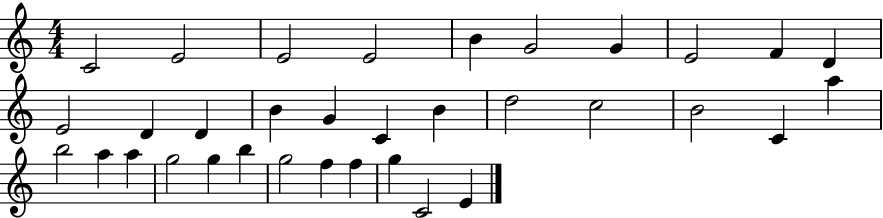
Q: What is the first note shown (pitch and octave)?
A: C4